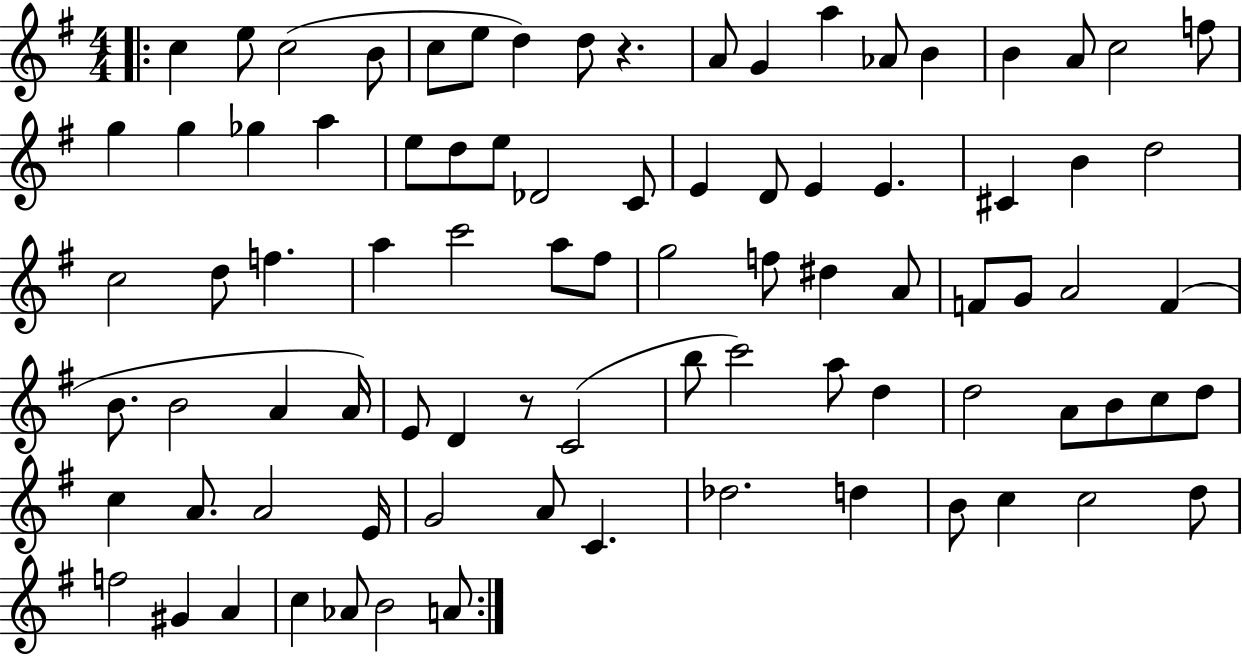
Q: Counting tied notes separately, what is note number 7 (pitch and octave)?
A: D5